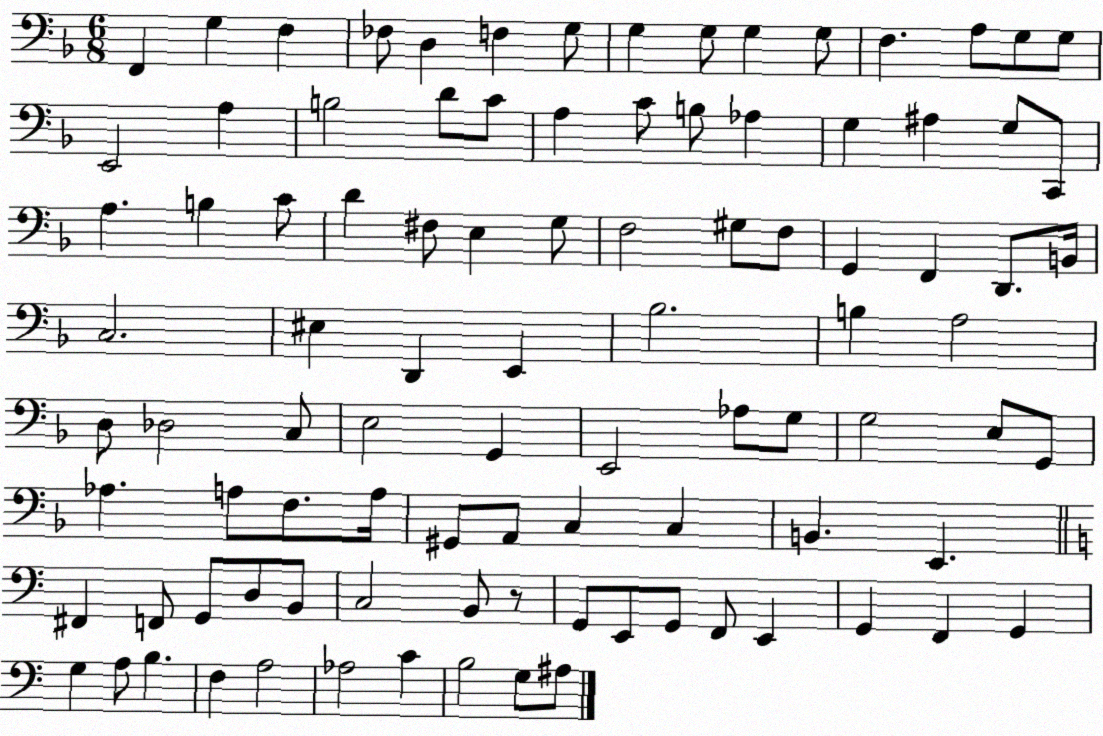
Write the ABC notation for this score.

X:1
T:
M:6/8
L:1/8
K:F clef=bass
F,,2 G,2 F,2 | _F, D,2 =F,2 G, | G,2 G, G,2 G, | F,3 A, G, G, |
E,,4 A,2 | =B,4 D C | A,2 C =B, _A,2 | G,2 ^A,2 G, C,, |
A,3 =B,2 C | D2 ^F, E,2 G, | F,4 ^G, F, | G,,2 F,,2 D,,3/2 =B,,/2 |
C,6 | ^E,2 D,,2 =E,,2 | B,6 | =B,2 A,4 |
D, _D,4 C, | E,4 G,,2 | E,,4 _A, G, | G,4 E, G,, |
_A,3 =A, F,3/2 =A,/2 | ^G,, A,, C,2 C,2 | =B,,3 E,,3 ||
K:Am clef=bass
^F,,2 =F,, G,, D, B,, | C,4 B,, z | G,, E,, G,, F,, E,,2 | G,,2 F,,2 G,,2 |
G,2 A, B,3 | F,2 A,4 | _A,4 C2 | B,4 G, ^A, |]